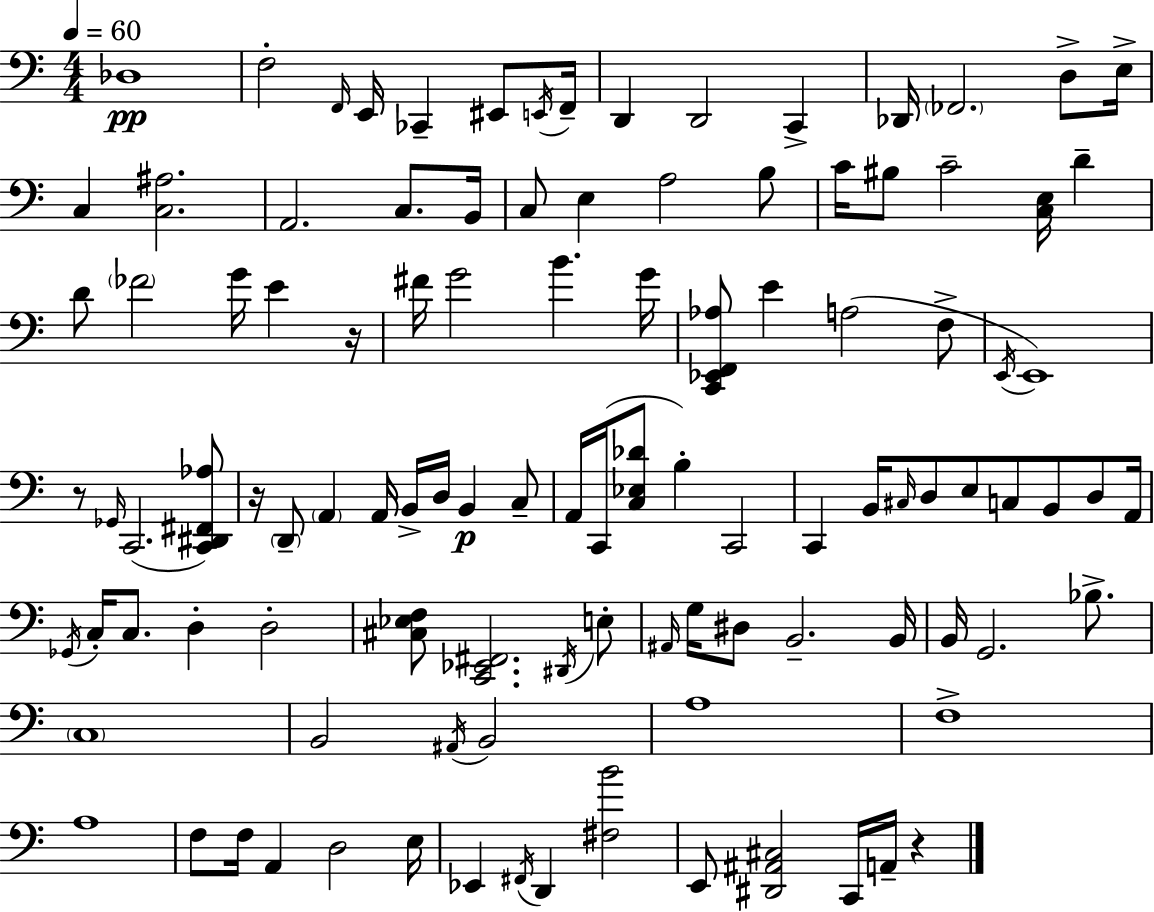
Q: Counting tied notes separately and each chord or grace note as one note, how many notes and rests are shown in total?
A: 108